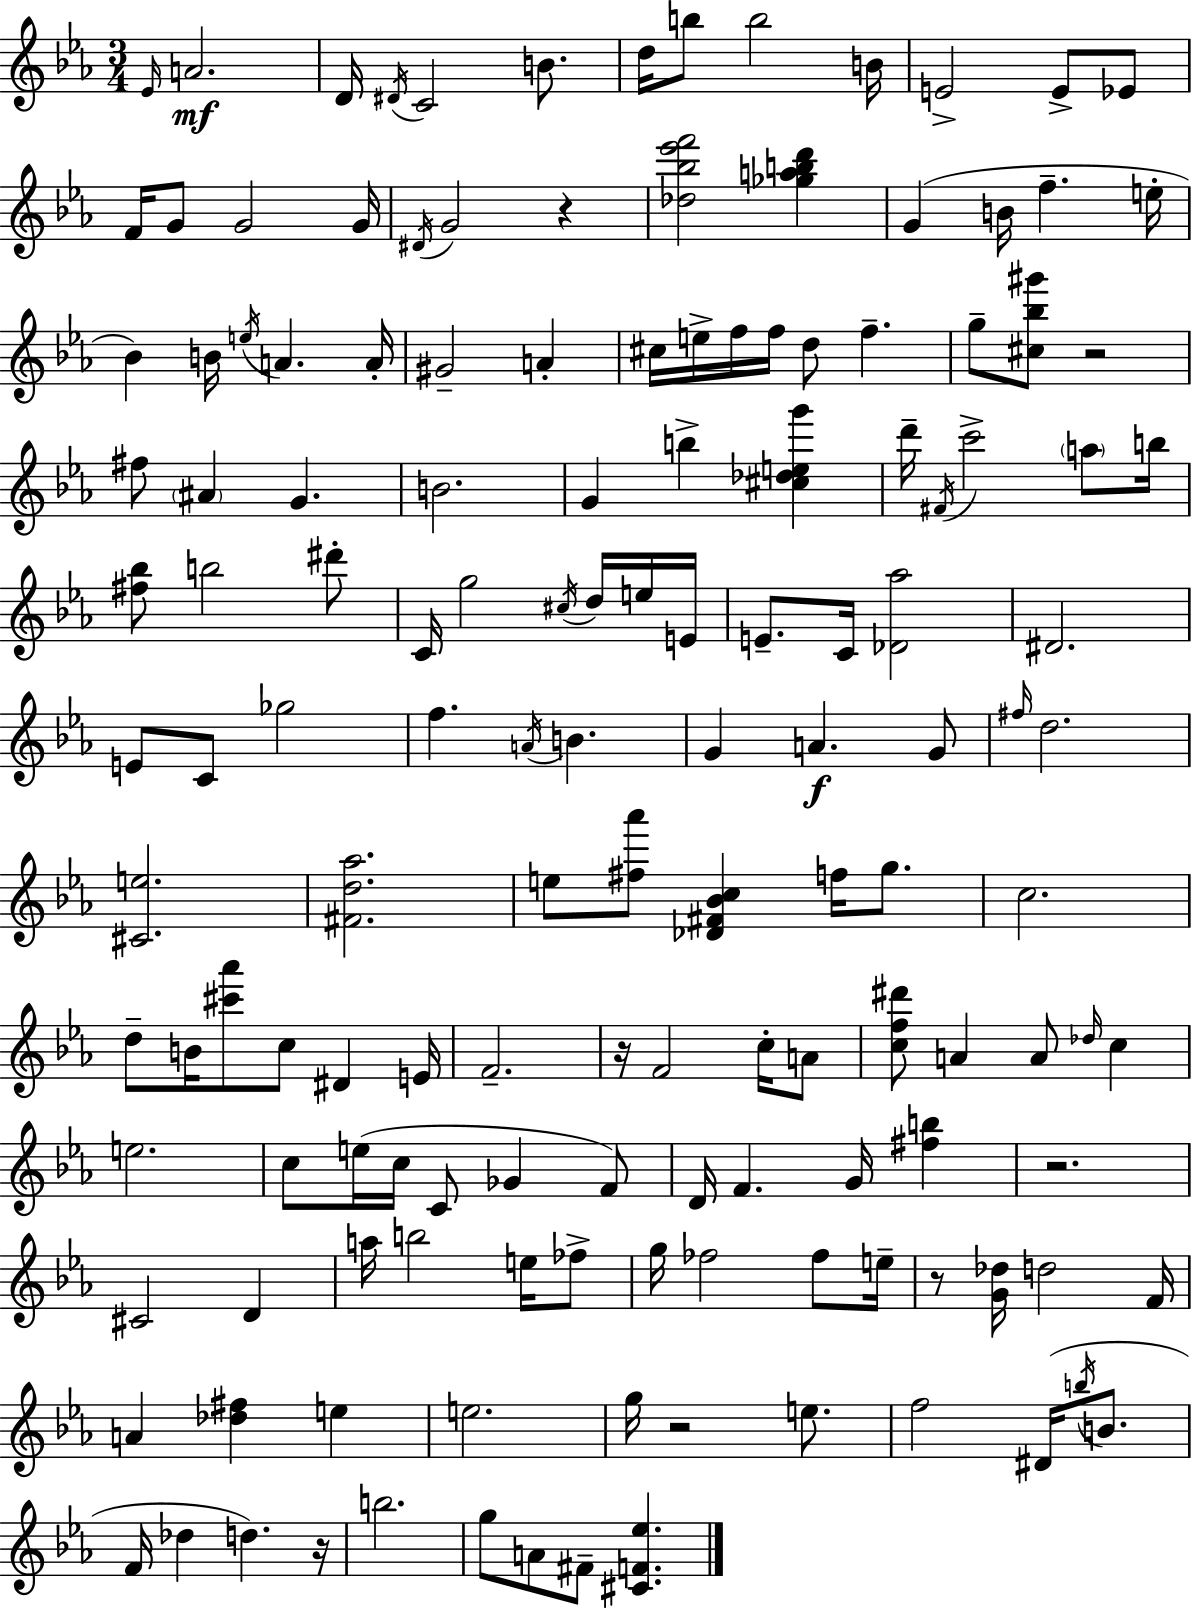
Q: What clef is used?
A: treble